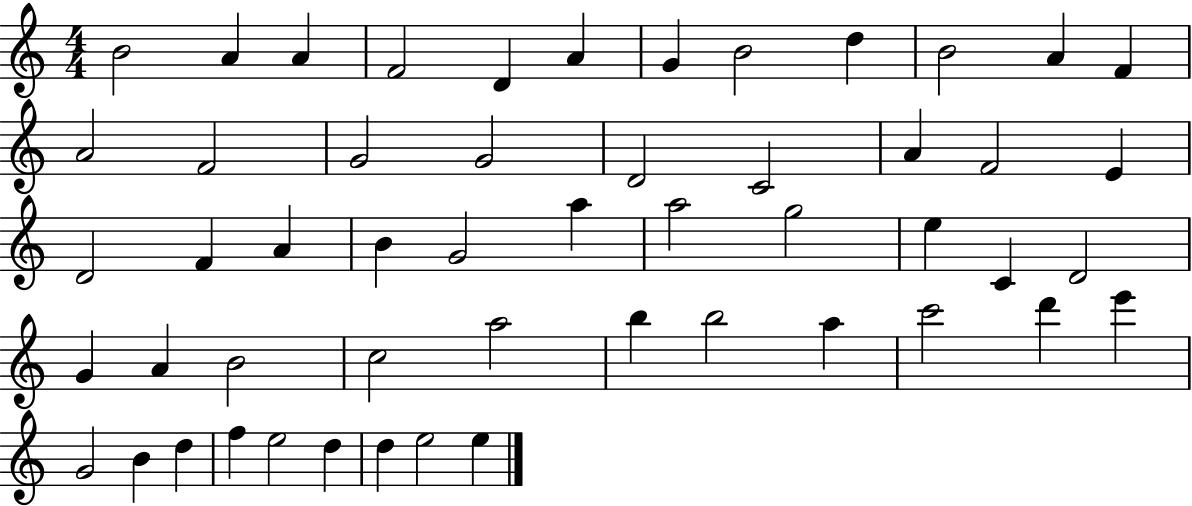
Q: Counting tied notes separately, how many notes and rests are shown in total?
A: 52